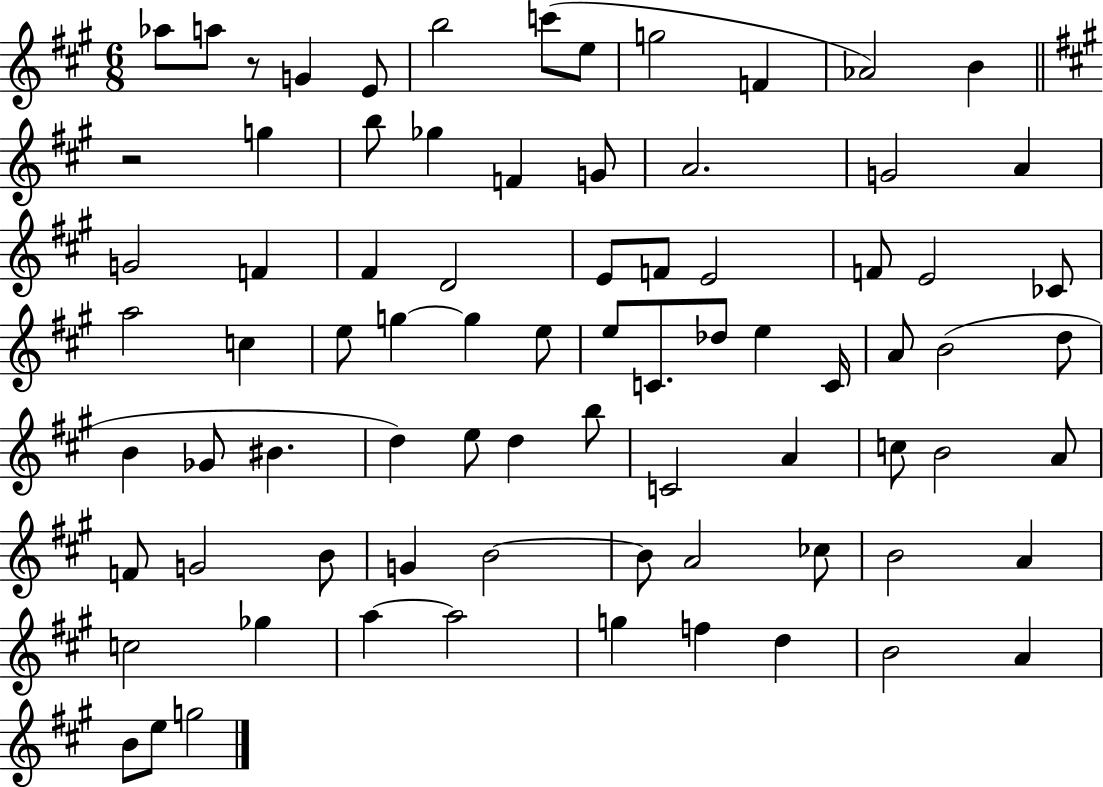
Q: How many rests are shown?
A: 2